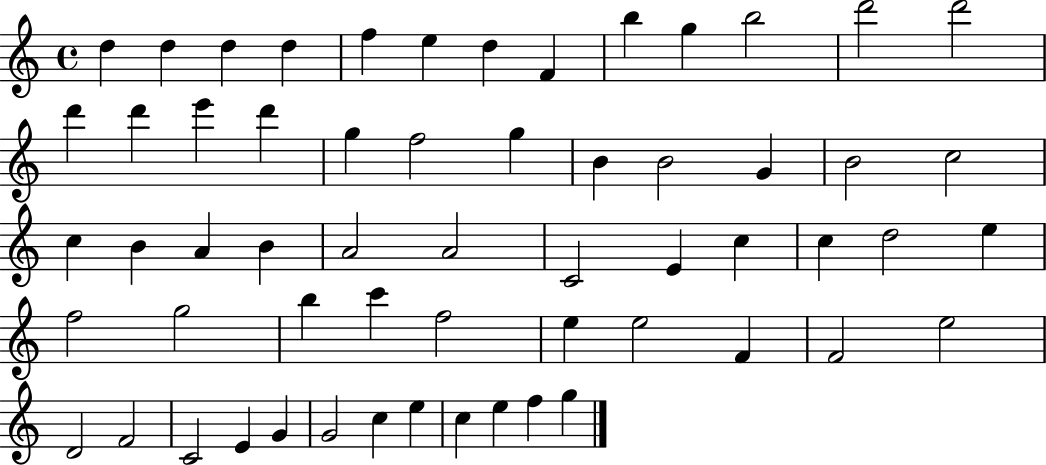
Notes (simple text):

D5/q D5/q D5/q D5/q F5/q E5/q D5/q F4/q B5/q G5/q B5/h D6/h D6/h D6/q D6/q E6/q D6/q G5/q F5/h G5/q B4/q B4/h G4/q B4/h C5/h C5/q B4/q A4/q B4/q A4/h A4/h C4/h E4/q C5/q C5/q D5/h E5/q F5/h G5/h B5/q C6/q F5/h E5/q E5/h F4/q F4/h E5/h D4/h F4/h C4/h E4/q G4/q G4/h C5/q E5/q C5/q E5/q F5/q G5/q